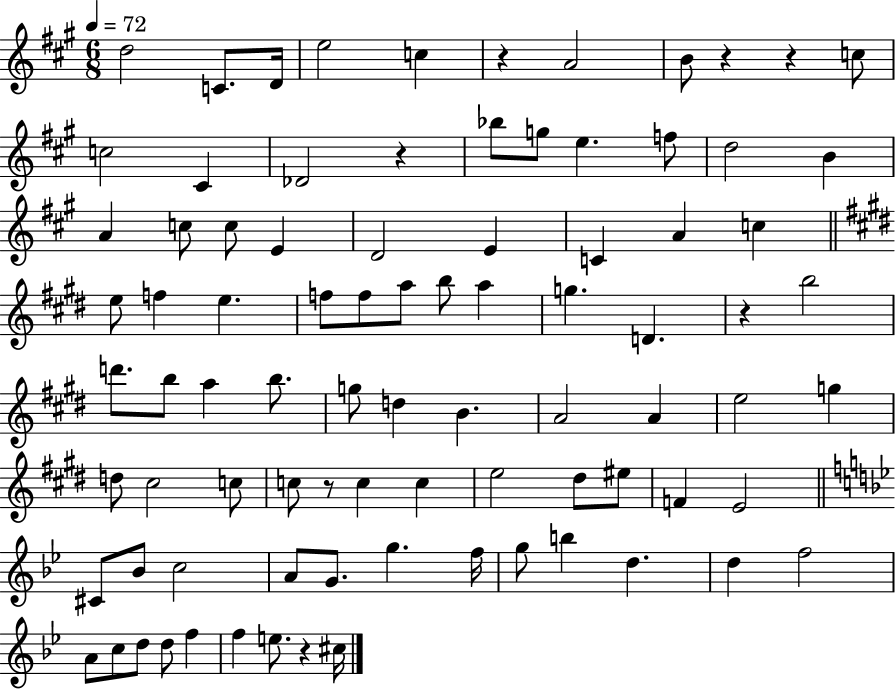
{
  \clef treble
  \numericTimeSignature
  \time 6/8
  \key a \major
  \tempo 4 = 72
  d''2 c'8. d'16 | e''2 c''4 | r4 a'2 | b'8 r4 r4 c''8 | \break c''2 cis'4 | des'2 r4 | bes''8 g''8 e''4. f''8 | d''2 b'4 | \break a'4 c''8 c''8 e'4 | d'2 e'4 | c'4 a'4 c''4 | \bar "||" \break \key e \major e''8 f''4 e''4. | f''8 f''8 a''8 b''8 a''4 | g''4. d'4. | r4 b''2 | \break d'''8. b''8 a''4 b''8. | g''8 d''4 b'4. | a'2 a'4 | e''2 g''4 | \break d''8 cis''2 c''8 | c''8 r8 c''4 c''4 | e''2 dis''8 eis''8 | f'4 e'2 | \break \bar "||" \break \key bes \major cis'8 bes'8 c''2 | a'8 g'8. g''4. f''16 | g''8 b''4 d''4. | d''4 f''2 | \break a'8 c''8 d''8 d''8 f''4 | f''4 e''8. r4 cis''16 | \bar "|."
}